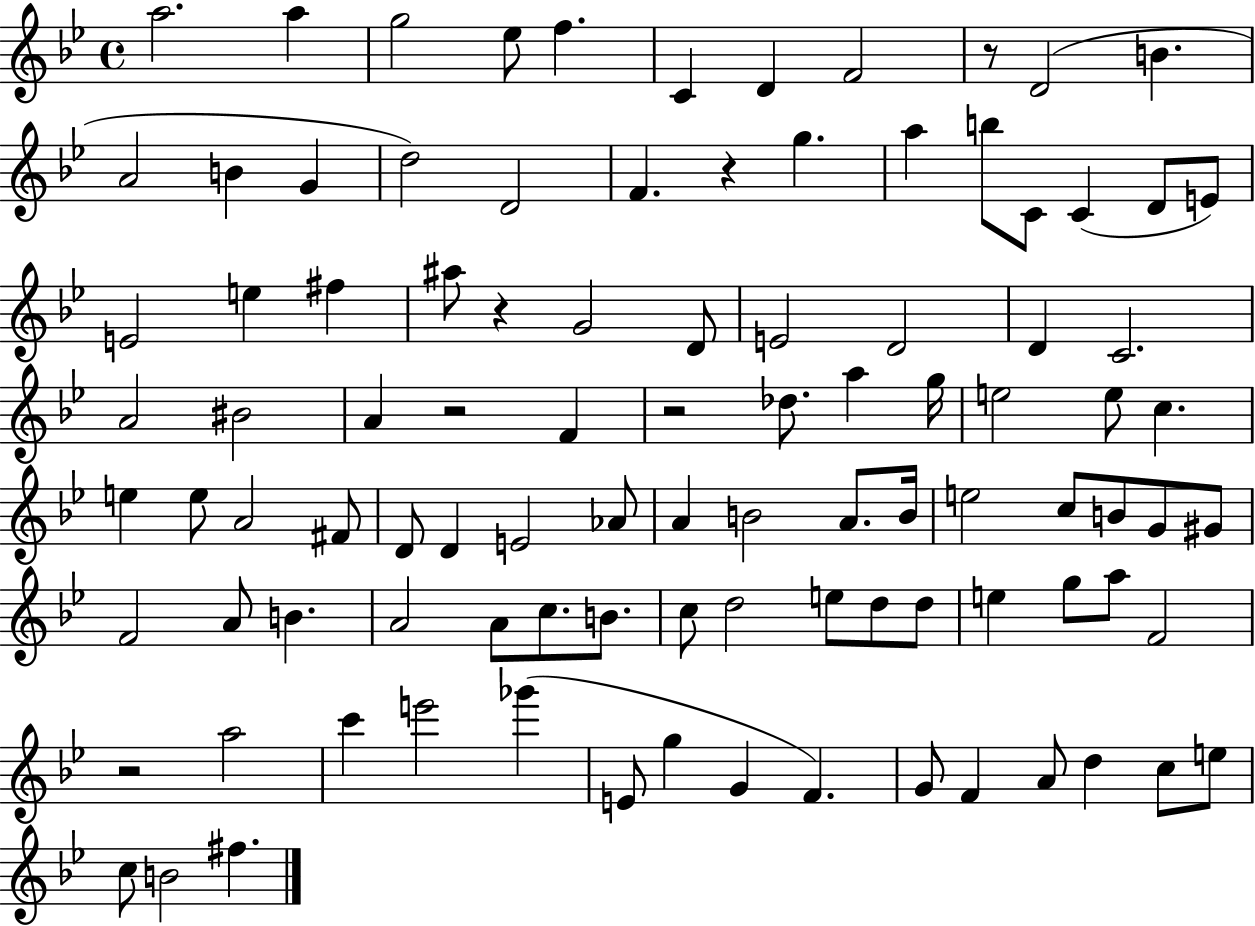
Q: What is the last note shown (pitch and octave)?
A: F#5